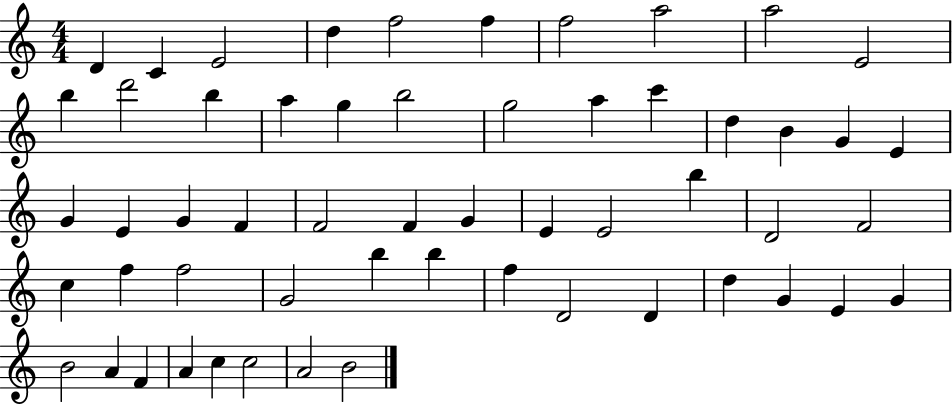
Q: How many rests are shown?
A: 0